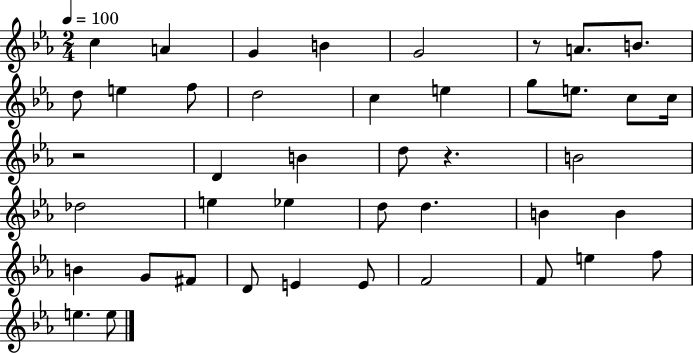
C5/q A4/q G4/q B4/q G4/h R/e A4/e. B4/e. D5/e E5/q F5/e D5/h C5/q E5/q G5/e E5/e. C5/e C5/s R/h D4/q B4/q D5/e R/q. B4/h Db5/h E5/q Eb5/q D5/e D5/q. B4/q B4/q B4/q G4/e F#4/e D4/e E4/q E4/e F4/h F4/e E5/q F5/e E5/q. E5/e